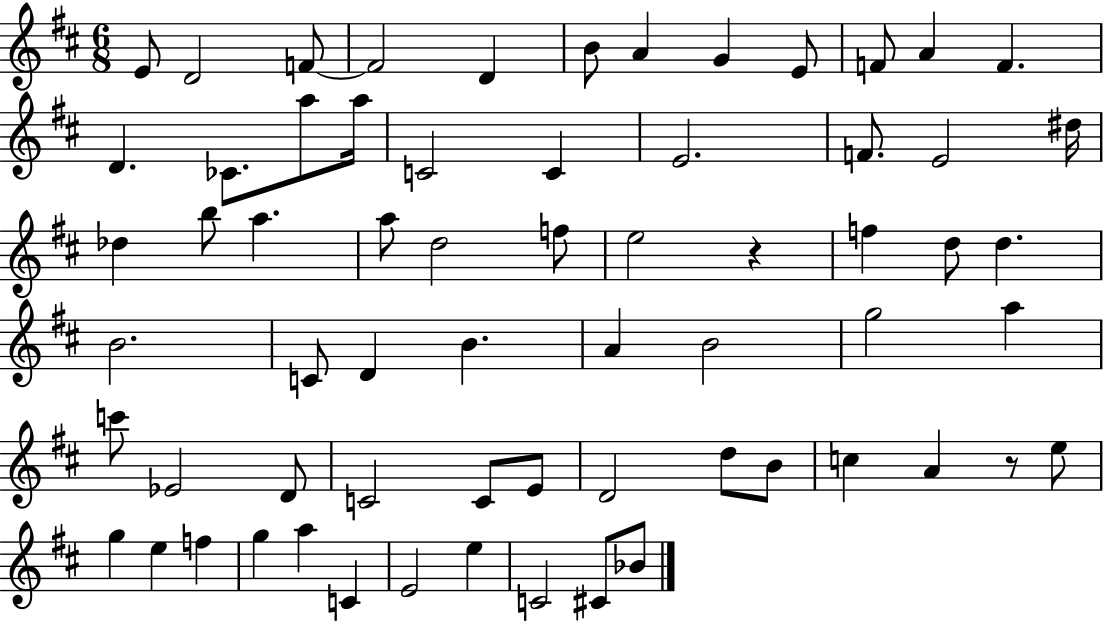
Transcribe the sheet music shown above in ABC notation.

X:1
T:
M:6/8
L:1/8
K:D
E D4 =F- | =F4 D2 | B A2 G2 E | =F A2 =F3 |
D3 _C3/2 a a/2 | =C4 =C2 | E6 | =F3/2 E4 ^d/2 |
_d2 b a3 | a d4 =f | e4 z2 | =f2 d d3 |
B6 | =C D2 B3 | A2 B4 | g4 a2 |
=c' _E4 D | =C4 =C E | D4 d B | =c2 A2 z e |
g2 e2 =f2 | g2 a2 =C2 | E4 e2 | =C4 ^C _B |]